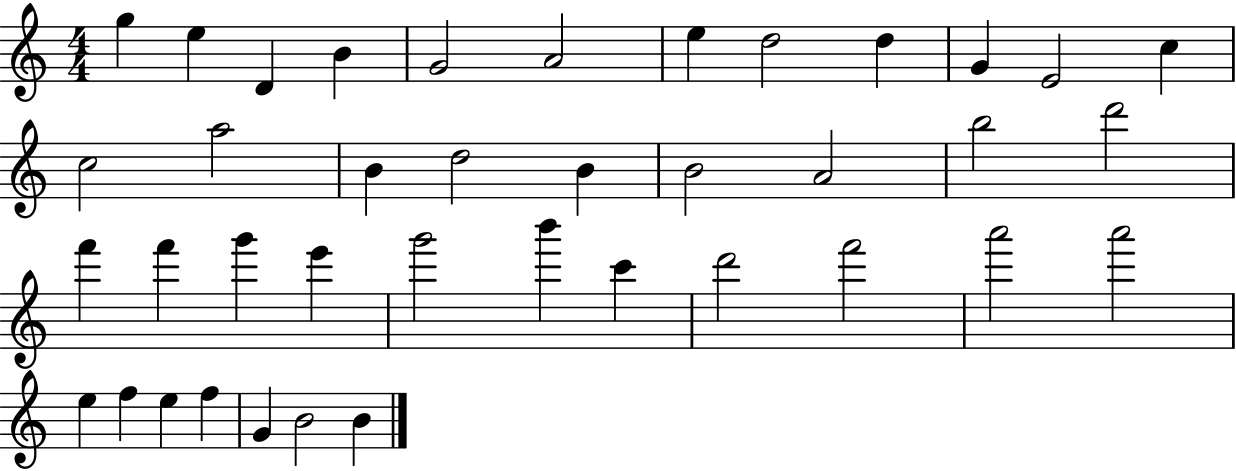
G5/q E5/q D4/q B4/q G4/h A4/h E5/q D5/h D5/q G4/q E4/h C5/q C5/h A5/h B4/q D5/h B4/q B4/h A4/h B5/h D6/h F6/q F6/q G6/q E6/q G6/h B6/q C6/q D6/h F6/h A6/h A6/h E5/q F5/q E5/q F5/q G4/q B4/h B4/q